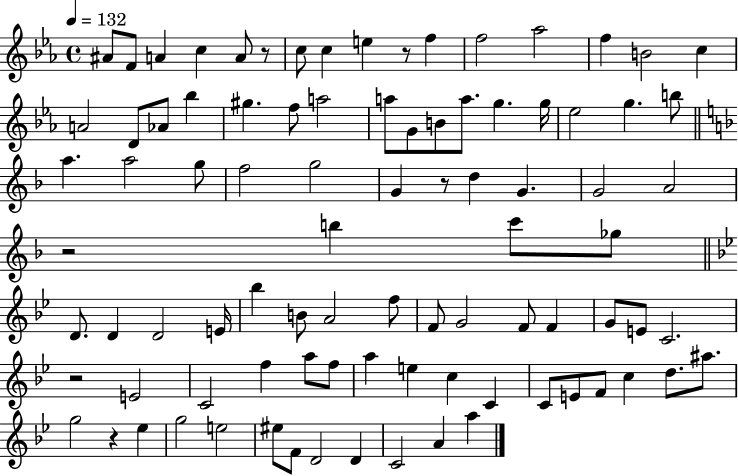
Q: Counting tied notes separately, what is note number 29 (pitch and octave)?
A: G5